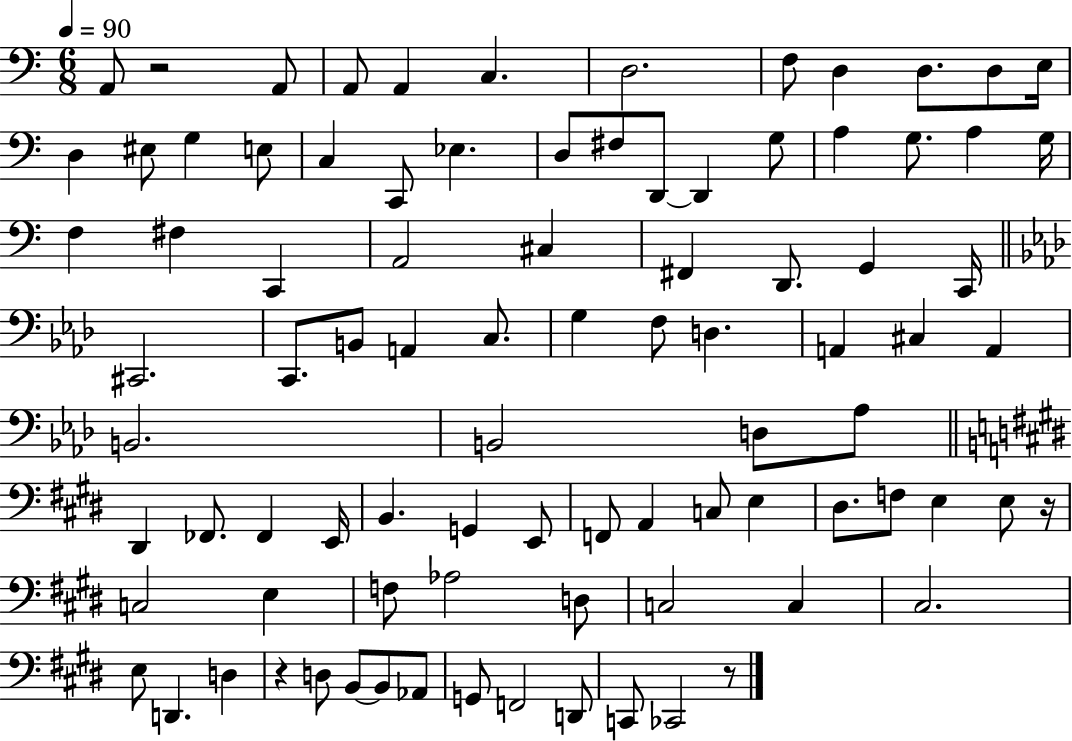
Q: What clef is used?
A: bass